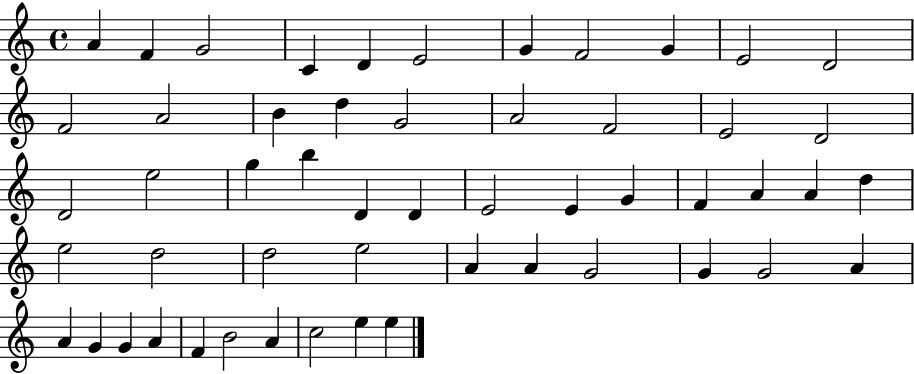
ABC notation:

X:1
T:
M:C
L:1/8
K:C
A2 F2 G4 | C2 D2 E4 | G2 F4 G2 | E4 D4 |
F4 A4 | B2 d2 G4 | A4 F4 | E4 D4 |
D4 e4 | g2 b2 D2 D2 | E4 E2 G2 | F2 A2 A2 d2 |
e4 d4 | d4 e4 | A2 A2 G4 | G2 G4 A2 |
A2 G2 G2 A2 | F2 B4 A2 | c4 e2 e2 |]